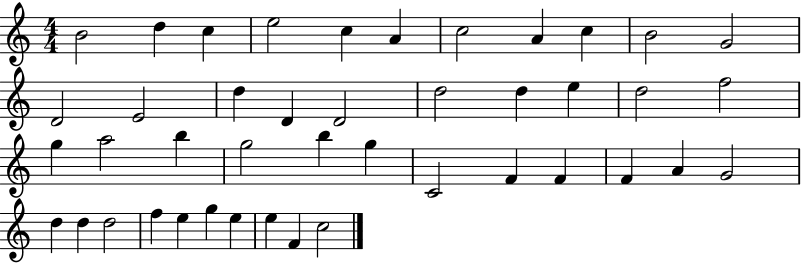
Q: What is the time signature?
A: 4/4